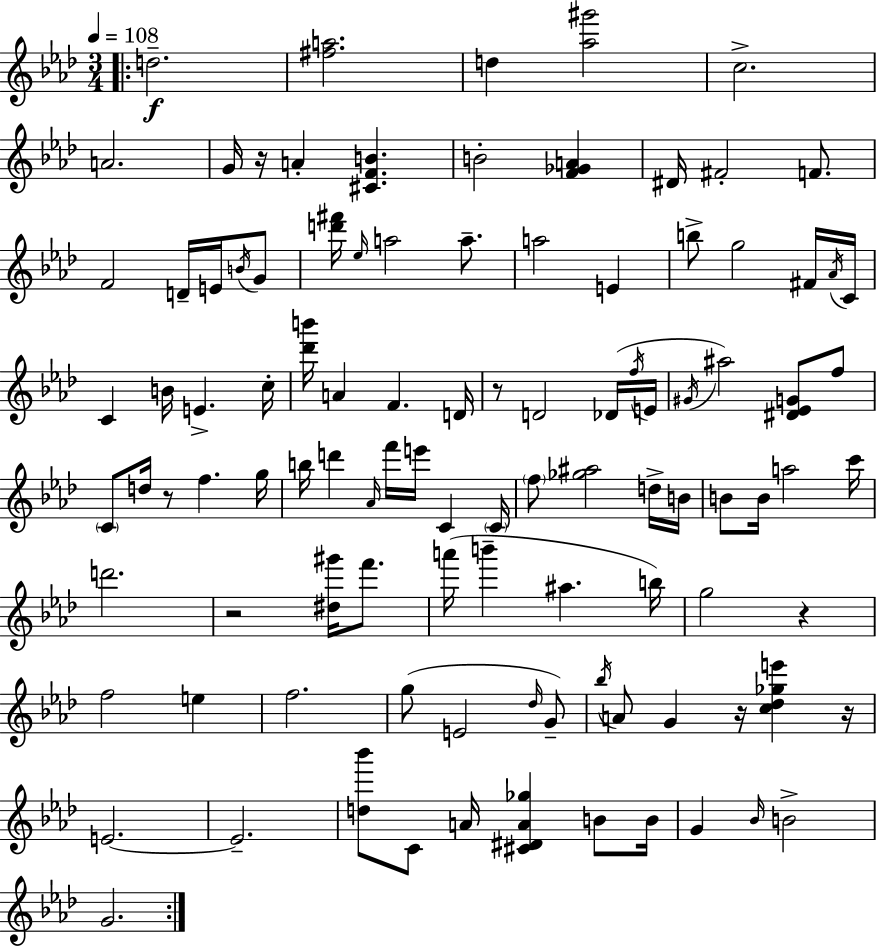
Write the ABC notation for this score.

X:1
T:
M:3/4
L:1/8
Q:1/4=108
K:Ab
|: !f!!tenuto!=d6 | [^f=a]6 | =d2 [a^g']4 | !accent!c6 |
=A6 | G/2 z/2 .=A2 [^CF=B]3 | .=B4 [F_G=A]2 | ^D/2 .^F4 =F3/2 |
F4 !tenuto!=D/2 =E/2 {/=B/2} G | [=d'^f']/2 {e/2} =a4 !tenuto!=a3/2 | =a4 =E2 | !accent!=b g4 ^F/2 {/A/2} C/2 |
C2 =B/2 !accent!=E3 .c/2 | [d'=b']/2 =A2 F3 =D/2 | z =D4 (_D/2 {/f/2} =E/2 | {/^G/2} ^a4) [^DE=G] f |
C =d/2 z f3 g/2 | =b/2 =d'2 {A/2} f'/2 =e'/2 C2 C/2 | f [_g^a]4 !accent!=d/2 =B/2 | =B =B/2 =a4 c'/2 |
=d'6 | z4 [^d^g']/2 f'3/2 | (=a'/2 !tenuto!=b'2 ^a3 =b/2) | g4 z2 |
f4 =e2 | f6 | (g =E4 {d/2} !tenuto!G) | {/b/2} =A G2 z/2 [cd_g=e']2 z/2 |
=E6- | !tenuto!=E6 | [=db'] C =A/2 [^C^D=A_g]2 =B =B/2 | G2 {B/2} !accent!=B4 |
G6 :|